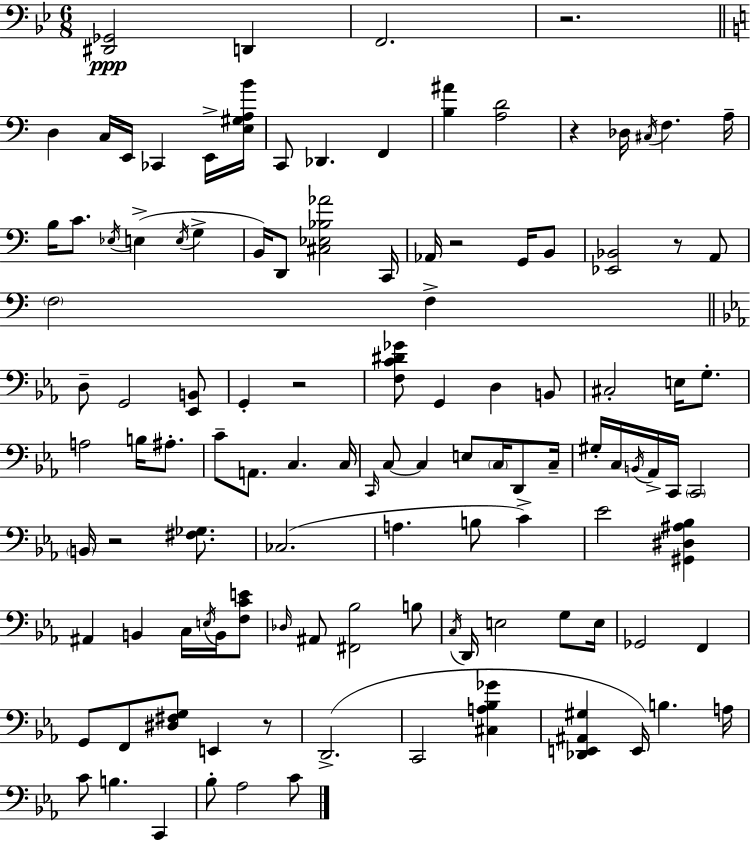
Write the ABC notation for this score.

X:1
T:
M:6/8
L:1/8
K:Bb clef=bass
!ppp![^D,,_G,,]4 =D,,2 | F,,6 | z6 ||
K:C clef=bass
D,2 C,/2 E,,/2 _C,,2 !accent!E,,/2 [E,^G,A,B]/2 | C,, _D,,3 F,,2 | [B,^A]2 [=A,D]4 | z2 _D,/2 {/^C,/2} F,3 !tenuto!A,/2 |
B,/2 C3/2 {/_E,/2} (!accent!=E,2 {/=E,/2} !accent!G,2 | B,,/2) D,, [^C,_E,_B,_A]4 =C,,/2 | _A,,/2 z4 G,,/2 B,, | [_E,,_B,,]4 z A,, |
F,4 !accent!F,2 ||
K:Cm clef=bass
!tenuto!D, G,,4 [E,,=B,,] | .G,,2 z4 | [F,C^D_G] =G,,2 =D,2 =B,, | .^C,4 =E,/2 .G,3/2 |
=A,4 =B,/2 .^A,3/2 | !tenuto!C =A,,3/2 C,3 C,/2 | {C,,/2} C,- C,2 =E, C,/2 D,, !tenuto!C,/2 | .^G,/2 C,/2 {/=B,,/2} !accent!A,,/2 C,,/2 C,,4 |
=B,,/2 z4 [^F,_G,]3/2 | (_C,6 | =A,3 =B, !accent!C2) | E4 [^G,,^D,^A,B,]2 |
^A,,2 =B,,2 C,/2 {/=E,/2} =B,,/2 [F,C=E] | {_D,/2} ^A,, [^F,,B,]4 =B, | {/C,/2} D,,/2 =E,4 G, =E,/2 | _G,,4 F,,2 |
G,, F,, [^D,^F,G,] =E,,2 z | (!accent!D,,6 | C,,4 [^C,=A,B,_G]2 | [_D,,=E,,^A,,^G,]2 =E,,/2) =B,3 =A,/2 |
C =B,3 C,,2 | .B, A,4 C |]